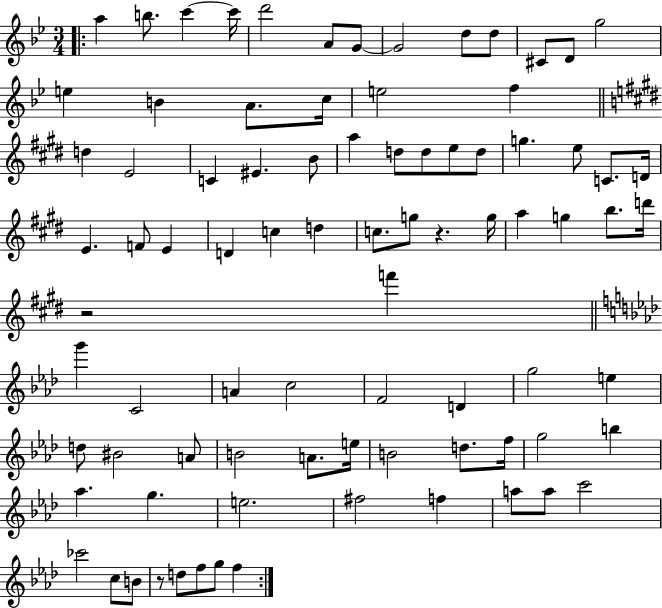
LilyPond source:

{
  \clef treble
  \numericTimeSignature
  \time 3/4
  \key bes \major
  \repeat volta 2 { \bar ".|:" a''4 b''8. c'''4~ c'''16 | d'''2 a'8 g'8~ | g'2 d''8 d''8 | cis'8 d'8 g''2 | \break e''4 b'4 a'8. c''16 | e''2 f''4 | \bar "||" \break \key e \major d''4 e'2 | c'4 eis'4. b'8 | a''4 d''8 d''8 e''8 d''8 | g''4. e''8 c'8. d'16 | \break e'4. f'8 e'4 | d'4 c''4 d''4 | c''8. g''8 r4. g''16 | a''4 g''4 b''8. d'''16 | \break r2 f'''4 | \bar "||" \break \key aes \major g'''4 c'2 | a'4 c''2 | f'2 d'4 | g''2 e''4 | \break d''8 bis'2 a'8 | b'2 a'8. e''16 | b'2 d''8. f''16 | g''2 b''4 | \break aes''4. g''4. | e''2. | fis''2 f''4 | a''8 a''8 c'''2 | \break ces'''2 c''8 b'8 | r8 d''8 f''8 g''8 f''4 | }
}